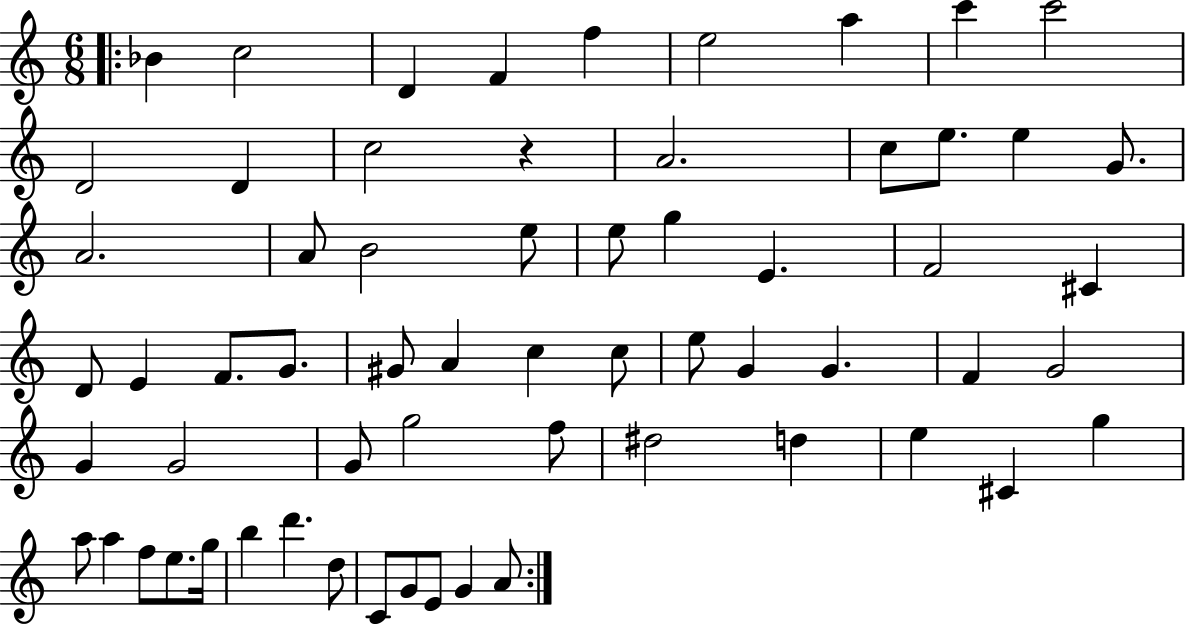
X:1
T:
M:6/8
L:1/8
K:C
|: _B2 c4 | D2 F2 f2 | e4 a2 | c'2 c'4 |
D4 D2 | c4 z2 | A6 | c e3/2 e2 G3/2 |
A6 | A B4 e | e g2 E3 | F4 ^C2 |
D E2 F3/2 G3/2 | ^G A2 c2 c | e G2 G3 | F2 G4 |
G2 G4 | G g4 f | ^d4 =d2 | e2 ^C2 g2 |
a a2 f e3/2 g/2 | b2 d'3 d | C G E G2 A :|